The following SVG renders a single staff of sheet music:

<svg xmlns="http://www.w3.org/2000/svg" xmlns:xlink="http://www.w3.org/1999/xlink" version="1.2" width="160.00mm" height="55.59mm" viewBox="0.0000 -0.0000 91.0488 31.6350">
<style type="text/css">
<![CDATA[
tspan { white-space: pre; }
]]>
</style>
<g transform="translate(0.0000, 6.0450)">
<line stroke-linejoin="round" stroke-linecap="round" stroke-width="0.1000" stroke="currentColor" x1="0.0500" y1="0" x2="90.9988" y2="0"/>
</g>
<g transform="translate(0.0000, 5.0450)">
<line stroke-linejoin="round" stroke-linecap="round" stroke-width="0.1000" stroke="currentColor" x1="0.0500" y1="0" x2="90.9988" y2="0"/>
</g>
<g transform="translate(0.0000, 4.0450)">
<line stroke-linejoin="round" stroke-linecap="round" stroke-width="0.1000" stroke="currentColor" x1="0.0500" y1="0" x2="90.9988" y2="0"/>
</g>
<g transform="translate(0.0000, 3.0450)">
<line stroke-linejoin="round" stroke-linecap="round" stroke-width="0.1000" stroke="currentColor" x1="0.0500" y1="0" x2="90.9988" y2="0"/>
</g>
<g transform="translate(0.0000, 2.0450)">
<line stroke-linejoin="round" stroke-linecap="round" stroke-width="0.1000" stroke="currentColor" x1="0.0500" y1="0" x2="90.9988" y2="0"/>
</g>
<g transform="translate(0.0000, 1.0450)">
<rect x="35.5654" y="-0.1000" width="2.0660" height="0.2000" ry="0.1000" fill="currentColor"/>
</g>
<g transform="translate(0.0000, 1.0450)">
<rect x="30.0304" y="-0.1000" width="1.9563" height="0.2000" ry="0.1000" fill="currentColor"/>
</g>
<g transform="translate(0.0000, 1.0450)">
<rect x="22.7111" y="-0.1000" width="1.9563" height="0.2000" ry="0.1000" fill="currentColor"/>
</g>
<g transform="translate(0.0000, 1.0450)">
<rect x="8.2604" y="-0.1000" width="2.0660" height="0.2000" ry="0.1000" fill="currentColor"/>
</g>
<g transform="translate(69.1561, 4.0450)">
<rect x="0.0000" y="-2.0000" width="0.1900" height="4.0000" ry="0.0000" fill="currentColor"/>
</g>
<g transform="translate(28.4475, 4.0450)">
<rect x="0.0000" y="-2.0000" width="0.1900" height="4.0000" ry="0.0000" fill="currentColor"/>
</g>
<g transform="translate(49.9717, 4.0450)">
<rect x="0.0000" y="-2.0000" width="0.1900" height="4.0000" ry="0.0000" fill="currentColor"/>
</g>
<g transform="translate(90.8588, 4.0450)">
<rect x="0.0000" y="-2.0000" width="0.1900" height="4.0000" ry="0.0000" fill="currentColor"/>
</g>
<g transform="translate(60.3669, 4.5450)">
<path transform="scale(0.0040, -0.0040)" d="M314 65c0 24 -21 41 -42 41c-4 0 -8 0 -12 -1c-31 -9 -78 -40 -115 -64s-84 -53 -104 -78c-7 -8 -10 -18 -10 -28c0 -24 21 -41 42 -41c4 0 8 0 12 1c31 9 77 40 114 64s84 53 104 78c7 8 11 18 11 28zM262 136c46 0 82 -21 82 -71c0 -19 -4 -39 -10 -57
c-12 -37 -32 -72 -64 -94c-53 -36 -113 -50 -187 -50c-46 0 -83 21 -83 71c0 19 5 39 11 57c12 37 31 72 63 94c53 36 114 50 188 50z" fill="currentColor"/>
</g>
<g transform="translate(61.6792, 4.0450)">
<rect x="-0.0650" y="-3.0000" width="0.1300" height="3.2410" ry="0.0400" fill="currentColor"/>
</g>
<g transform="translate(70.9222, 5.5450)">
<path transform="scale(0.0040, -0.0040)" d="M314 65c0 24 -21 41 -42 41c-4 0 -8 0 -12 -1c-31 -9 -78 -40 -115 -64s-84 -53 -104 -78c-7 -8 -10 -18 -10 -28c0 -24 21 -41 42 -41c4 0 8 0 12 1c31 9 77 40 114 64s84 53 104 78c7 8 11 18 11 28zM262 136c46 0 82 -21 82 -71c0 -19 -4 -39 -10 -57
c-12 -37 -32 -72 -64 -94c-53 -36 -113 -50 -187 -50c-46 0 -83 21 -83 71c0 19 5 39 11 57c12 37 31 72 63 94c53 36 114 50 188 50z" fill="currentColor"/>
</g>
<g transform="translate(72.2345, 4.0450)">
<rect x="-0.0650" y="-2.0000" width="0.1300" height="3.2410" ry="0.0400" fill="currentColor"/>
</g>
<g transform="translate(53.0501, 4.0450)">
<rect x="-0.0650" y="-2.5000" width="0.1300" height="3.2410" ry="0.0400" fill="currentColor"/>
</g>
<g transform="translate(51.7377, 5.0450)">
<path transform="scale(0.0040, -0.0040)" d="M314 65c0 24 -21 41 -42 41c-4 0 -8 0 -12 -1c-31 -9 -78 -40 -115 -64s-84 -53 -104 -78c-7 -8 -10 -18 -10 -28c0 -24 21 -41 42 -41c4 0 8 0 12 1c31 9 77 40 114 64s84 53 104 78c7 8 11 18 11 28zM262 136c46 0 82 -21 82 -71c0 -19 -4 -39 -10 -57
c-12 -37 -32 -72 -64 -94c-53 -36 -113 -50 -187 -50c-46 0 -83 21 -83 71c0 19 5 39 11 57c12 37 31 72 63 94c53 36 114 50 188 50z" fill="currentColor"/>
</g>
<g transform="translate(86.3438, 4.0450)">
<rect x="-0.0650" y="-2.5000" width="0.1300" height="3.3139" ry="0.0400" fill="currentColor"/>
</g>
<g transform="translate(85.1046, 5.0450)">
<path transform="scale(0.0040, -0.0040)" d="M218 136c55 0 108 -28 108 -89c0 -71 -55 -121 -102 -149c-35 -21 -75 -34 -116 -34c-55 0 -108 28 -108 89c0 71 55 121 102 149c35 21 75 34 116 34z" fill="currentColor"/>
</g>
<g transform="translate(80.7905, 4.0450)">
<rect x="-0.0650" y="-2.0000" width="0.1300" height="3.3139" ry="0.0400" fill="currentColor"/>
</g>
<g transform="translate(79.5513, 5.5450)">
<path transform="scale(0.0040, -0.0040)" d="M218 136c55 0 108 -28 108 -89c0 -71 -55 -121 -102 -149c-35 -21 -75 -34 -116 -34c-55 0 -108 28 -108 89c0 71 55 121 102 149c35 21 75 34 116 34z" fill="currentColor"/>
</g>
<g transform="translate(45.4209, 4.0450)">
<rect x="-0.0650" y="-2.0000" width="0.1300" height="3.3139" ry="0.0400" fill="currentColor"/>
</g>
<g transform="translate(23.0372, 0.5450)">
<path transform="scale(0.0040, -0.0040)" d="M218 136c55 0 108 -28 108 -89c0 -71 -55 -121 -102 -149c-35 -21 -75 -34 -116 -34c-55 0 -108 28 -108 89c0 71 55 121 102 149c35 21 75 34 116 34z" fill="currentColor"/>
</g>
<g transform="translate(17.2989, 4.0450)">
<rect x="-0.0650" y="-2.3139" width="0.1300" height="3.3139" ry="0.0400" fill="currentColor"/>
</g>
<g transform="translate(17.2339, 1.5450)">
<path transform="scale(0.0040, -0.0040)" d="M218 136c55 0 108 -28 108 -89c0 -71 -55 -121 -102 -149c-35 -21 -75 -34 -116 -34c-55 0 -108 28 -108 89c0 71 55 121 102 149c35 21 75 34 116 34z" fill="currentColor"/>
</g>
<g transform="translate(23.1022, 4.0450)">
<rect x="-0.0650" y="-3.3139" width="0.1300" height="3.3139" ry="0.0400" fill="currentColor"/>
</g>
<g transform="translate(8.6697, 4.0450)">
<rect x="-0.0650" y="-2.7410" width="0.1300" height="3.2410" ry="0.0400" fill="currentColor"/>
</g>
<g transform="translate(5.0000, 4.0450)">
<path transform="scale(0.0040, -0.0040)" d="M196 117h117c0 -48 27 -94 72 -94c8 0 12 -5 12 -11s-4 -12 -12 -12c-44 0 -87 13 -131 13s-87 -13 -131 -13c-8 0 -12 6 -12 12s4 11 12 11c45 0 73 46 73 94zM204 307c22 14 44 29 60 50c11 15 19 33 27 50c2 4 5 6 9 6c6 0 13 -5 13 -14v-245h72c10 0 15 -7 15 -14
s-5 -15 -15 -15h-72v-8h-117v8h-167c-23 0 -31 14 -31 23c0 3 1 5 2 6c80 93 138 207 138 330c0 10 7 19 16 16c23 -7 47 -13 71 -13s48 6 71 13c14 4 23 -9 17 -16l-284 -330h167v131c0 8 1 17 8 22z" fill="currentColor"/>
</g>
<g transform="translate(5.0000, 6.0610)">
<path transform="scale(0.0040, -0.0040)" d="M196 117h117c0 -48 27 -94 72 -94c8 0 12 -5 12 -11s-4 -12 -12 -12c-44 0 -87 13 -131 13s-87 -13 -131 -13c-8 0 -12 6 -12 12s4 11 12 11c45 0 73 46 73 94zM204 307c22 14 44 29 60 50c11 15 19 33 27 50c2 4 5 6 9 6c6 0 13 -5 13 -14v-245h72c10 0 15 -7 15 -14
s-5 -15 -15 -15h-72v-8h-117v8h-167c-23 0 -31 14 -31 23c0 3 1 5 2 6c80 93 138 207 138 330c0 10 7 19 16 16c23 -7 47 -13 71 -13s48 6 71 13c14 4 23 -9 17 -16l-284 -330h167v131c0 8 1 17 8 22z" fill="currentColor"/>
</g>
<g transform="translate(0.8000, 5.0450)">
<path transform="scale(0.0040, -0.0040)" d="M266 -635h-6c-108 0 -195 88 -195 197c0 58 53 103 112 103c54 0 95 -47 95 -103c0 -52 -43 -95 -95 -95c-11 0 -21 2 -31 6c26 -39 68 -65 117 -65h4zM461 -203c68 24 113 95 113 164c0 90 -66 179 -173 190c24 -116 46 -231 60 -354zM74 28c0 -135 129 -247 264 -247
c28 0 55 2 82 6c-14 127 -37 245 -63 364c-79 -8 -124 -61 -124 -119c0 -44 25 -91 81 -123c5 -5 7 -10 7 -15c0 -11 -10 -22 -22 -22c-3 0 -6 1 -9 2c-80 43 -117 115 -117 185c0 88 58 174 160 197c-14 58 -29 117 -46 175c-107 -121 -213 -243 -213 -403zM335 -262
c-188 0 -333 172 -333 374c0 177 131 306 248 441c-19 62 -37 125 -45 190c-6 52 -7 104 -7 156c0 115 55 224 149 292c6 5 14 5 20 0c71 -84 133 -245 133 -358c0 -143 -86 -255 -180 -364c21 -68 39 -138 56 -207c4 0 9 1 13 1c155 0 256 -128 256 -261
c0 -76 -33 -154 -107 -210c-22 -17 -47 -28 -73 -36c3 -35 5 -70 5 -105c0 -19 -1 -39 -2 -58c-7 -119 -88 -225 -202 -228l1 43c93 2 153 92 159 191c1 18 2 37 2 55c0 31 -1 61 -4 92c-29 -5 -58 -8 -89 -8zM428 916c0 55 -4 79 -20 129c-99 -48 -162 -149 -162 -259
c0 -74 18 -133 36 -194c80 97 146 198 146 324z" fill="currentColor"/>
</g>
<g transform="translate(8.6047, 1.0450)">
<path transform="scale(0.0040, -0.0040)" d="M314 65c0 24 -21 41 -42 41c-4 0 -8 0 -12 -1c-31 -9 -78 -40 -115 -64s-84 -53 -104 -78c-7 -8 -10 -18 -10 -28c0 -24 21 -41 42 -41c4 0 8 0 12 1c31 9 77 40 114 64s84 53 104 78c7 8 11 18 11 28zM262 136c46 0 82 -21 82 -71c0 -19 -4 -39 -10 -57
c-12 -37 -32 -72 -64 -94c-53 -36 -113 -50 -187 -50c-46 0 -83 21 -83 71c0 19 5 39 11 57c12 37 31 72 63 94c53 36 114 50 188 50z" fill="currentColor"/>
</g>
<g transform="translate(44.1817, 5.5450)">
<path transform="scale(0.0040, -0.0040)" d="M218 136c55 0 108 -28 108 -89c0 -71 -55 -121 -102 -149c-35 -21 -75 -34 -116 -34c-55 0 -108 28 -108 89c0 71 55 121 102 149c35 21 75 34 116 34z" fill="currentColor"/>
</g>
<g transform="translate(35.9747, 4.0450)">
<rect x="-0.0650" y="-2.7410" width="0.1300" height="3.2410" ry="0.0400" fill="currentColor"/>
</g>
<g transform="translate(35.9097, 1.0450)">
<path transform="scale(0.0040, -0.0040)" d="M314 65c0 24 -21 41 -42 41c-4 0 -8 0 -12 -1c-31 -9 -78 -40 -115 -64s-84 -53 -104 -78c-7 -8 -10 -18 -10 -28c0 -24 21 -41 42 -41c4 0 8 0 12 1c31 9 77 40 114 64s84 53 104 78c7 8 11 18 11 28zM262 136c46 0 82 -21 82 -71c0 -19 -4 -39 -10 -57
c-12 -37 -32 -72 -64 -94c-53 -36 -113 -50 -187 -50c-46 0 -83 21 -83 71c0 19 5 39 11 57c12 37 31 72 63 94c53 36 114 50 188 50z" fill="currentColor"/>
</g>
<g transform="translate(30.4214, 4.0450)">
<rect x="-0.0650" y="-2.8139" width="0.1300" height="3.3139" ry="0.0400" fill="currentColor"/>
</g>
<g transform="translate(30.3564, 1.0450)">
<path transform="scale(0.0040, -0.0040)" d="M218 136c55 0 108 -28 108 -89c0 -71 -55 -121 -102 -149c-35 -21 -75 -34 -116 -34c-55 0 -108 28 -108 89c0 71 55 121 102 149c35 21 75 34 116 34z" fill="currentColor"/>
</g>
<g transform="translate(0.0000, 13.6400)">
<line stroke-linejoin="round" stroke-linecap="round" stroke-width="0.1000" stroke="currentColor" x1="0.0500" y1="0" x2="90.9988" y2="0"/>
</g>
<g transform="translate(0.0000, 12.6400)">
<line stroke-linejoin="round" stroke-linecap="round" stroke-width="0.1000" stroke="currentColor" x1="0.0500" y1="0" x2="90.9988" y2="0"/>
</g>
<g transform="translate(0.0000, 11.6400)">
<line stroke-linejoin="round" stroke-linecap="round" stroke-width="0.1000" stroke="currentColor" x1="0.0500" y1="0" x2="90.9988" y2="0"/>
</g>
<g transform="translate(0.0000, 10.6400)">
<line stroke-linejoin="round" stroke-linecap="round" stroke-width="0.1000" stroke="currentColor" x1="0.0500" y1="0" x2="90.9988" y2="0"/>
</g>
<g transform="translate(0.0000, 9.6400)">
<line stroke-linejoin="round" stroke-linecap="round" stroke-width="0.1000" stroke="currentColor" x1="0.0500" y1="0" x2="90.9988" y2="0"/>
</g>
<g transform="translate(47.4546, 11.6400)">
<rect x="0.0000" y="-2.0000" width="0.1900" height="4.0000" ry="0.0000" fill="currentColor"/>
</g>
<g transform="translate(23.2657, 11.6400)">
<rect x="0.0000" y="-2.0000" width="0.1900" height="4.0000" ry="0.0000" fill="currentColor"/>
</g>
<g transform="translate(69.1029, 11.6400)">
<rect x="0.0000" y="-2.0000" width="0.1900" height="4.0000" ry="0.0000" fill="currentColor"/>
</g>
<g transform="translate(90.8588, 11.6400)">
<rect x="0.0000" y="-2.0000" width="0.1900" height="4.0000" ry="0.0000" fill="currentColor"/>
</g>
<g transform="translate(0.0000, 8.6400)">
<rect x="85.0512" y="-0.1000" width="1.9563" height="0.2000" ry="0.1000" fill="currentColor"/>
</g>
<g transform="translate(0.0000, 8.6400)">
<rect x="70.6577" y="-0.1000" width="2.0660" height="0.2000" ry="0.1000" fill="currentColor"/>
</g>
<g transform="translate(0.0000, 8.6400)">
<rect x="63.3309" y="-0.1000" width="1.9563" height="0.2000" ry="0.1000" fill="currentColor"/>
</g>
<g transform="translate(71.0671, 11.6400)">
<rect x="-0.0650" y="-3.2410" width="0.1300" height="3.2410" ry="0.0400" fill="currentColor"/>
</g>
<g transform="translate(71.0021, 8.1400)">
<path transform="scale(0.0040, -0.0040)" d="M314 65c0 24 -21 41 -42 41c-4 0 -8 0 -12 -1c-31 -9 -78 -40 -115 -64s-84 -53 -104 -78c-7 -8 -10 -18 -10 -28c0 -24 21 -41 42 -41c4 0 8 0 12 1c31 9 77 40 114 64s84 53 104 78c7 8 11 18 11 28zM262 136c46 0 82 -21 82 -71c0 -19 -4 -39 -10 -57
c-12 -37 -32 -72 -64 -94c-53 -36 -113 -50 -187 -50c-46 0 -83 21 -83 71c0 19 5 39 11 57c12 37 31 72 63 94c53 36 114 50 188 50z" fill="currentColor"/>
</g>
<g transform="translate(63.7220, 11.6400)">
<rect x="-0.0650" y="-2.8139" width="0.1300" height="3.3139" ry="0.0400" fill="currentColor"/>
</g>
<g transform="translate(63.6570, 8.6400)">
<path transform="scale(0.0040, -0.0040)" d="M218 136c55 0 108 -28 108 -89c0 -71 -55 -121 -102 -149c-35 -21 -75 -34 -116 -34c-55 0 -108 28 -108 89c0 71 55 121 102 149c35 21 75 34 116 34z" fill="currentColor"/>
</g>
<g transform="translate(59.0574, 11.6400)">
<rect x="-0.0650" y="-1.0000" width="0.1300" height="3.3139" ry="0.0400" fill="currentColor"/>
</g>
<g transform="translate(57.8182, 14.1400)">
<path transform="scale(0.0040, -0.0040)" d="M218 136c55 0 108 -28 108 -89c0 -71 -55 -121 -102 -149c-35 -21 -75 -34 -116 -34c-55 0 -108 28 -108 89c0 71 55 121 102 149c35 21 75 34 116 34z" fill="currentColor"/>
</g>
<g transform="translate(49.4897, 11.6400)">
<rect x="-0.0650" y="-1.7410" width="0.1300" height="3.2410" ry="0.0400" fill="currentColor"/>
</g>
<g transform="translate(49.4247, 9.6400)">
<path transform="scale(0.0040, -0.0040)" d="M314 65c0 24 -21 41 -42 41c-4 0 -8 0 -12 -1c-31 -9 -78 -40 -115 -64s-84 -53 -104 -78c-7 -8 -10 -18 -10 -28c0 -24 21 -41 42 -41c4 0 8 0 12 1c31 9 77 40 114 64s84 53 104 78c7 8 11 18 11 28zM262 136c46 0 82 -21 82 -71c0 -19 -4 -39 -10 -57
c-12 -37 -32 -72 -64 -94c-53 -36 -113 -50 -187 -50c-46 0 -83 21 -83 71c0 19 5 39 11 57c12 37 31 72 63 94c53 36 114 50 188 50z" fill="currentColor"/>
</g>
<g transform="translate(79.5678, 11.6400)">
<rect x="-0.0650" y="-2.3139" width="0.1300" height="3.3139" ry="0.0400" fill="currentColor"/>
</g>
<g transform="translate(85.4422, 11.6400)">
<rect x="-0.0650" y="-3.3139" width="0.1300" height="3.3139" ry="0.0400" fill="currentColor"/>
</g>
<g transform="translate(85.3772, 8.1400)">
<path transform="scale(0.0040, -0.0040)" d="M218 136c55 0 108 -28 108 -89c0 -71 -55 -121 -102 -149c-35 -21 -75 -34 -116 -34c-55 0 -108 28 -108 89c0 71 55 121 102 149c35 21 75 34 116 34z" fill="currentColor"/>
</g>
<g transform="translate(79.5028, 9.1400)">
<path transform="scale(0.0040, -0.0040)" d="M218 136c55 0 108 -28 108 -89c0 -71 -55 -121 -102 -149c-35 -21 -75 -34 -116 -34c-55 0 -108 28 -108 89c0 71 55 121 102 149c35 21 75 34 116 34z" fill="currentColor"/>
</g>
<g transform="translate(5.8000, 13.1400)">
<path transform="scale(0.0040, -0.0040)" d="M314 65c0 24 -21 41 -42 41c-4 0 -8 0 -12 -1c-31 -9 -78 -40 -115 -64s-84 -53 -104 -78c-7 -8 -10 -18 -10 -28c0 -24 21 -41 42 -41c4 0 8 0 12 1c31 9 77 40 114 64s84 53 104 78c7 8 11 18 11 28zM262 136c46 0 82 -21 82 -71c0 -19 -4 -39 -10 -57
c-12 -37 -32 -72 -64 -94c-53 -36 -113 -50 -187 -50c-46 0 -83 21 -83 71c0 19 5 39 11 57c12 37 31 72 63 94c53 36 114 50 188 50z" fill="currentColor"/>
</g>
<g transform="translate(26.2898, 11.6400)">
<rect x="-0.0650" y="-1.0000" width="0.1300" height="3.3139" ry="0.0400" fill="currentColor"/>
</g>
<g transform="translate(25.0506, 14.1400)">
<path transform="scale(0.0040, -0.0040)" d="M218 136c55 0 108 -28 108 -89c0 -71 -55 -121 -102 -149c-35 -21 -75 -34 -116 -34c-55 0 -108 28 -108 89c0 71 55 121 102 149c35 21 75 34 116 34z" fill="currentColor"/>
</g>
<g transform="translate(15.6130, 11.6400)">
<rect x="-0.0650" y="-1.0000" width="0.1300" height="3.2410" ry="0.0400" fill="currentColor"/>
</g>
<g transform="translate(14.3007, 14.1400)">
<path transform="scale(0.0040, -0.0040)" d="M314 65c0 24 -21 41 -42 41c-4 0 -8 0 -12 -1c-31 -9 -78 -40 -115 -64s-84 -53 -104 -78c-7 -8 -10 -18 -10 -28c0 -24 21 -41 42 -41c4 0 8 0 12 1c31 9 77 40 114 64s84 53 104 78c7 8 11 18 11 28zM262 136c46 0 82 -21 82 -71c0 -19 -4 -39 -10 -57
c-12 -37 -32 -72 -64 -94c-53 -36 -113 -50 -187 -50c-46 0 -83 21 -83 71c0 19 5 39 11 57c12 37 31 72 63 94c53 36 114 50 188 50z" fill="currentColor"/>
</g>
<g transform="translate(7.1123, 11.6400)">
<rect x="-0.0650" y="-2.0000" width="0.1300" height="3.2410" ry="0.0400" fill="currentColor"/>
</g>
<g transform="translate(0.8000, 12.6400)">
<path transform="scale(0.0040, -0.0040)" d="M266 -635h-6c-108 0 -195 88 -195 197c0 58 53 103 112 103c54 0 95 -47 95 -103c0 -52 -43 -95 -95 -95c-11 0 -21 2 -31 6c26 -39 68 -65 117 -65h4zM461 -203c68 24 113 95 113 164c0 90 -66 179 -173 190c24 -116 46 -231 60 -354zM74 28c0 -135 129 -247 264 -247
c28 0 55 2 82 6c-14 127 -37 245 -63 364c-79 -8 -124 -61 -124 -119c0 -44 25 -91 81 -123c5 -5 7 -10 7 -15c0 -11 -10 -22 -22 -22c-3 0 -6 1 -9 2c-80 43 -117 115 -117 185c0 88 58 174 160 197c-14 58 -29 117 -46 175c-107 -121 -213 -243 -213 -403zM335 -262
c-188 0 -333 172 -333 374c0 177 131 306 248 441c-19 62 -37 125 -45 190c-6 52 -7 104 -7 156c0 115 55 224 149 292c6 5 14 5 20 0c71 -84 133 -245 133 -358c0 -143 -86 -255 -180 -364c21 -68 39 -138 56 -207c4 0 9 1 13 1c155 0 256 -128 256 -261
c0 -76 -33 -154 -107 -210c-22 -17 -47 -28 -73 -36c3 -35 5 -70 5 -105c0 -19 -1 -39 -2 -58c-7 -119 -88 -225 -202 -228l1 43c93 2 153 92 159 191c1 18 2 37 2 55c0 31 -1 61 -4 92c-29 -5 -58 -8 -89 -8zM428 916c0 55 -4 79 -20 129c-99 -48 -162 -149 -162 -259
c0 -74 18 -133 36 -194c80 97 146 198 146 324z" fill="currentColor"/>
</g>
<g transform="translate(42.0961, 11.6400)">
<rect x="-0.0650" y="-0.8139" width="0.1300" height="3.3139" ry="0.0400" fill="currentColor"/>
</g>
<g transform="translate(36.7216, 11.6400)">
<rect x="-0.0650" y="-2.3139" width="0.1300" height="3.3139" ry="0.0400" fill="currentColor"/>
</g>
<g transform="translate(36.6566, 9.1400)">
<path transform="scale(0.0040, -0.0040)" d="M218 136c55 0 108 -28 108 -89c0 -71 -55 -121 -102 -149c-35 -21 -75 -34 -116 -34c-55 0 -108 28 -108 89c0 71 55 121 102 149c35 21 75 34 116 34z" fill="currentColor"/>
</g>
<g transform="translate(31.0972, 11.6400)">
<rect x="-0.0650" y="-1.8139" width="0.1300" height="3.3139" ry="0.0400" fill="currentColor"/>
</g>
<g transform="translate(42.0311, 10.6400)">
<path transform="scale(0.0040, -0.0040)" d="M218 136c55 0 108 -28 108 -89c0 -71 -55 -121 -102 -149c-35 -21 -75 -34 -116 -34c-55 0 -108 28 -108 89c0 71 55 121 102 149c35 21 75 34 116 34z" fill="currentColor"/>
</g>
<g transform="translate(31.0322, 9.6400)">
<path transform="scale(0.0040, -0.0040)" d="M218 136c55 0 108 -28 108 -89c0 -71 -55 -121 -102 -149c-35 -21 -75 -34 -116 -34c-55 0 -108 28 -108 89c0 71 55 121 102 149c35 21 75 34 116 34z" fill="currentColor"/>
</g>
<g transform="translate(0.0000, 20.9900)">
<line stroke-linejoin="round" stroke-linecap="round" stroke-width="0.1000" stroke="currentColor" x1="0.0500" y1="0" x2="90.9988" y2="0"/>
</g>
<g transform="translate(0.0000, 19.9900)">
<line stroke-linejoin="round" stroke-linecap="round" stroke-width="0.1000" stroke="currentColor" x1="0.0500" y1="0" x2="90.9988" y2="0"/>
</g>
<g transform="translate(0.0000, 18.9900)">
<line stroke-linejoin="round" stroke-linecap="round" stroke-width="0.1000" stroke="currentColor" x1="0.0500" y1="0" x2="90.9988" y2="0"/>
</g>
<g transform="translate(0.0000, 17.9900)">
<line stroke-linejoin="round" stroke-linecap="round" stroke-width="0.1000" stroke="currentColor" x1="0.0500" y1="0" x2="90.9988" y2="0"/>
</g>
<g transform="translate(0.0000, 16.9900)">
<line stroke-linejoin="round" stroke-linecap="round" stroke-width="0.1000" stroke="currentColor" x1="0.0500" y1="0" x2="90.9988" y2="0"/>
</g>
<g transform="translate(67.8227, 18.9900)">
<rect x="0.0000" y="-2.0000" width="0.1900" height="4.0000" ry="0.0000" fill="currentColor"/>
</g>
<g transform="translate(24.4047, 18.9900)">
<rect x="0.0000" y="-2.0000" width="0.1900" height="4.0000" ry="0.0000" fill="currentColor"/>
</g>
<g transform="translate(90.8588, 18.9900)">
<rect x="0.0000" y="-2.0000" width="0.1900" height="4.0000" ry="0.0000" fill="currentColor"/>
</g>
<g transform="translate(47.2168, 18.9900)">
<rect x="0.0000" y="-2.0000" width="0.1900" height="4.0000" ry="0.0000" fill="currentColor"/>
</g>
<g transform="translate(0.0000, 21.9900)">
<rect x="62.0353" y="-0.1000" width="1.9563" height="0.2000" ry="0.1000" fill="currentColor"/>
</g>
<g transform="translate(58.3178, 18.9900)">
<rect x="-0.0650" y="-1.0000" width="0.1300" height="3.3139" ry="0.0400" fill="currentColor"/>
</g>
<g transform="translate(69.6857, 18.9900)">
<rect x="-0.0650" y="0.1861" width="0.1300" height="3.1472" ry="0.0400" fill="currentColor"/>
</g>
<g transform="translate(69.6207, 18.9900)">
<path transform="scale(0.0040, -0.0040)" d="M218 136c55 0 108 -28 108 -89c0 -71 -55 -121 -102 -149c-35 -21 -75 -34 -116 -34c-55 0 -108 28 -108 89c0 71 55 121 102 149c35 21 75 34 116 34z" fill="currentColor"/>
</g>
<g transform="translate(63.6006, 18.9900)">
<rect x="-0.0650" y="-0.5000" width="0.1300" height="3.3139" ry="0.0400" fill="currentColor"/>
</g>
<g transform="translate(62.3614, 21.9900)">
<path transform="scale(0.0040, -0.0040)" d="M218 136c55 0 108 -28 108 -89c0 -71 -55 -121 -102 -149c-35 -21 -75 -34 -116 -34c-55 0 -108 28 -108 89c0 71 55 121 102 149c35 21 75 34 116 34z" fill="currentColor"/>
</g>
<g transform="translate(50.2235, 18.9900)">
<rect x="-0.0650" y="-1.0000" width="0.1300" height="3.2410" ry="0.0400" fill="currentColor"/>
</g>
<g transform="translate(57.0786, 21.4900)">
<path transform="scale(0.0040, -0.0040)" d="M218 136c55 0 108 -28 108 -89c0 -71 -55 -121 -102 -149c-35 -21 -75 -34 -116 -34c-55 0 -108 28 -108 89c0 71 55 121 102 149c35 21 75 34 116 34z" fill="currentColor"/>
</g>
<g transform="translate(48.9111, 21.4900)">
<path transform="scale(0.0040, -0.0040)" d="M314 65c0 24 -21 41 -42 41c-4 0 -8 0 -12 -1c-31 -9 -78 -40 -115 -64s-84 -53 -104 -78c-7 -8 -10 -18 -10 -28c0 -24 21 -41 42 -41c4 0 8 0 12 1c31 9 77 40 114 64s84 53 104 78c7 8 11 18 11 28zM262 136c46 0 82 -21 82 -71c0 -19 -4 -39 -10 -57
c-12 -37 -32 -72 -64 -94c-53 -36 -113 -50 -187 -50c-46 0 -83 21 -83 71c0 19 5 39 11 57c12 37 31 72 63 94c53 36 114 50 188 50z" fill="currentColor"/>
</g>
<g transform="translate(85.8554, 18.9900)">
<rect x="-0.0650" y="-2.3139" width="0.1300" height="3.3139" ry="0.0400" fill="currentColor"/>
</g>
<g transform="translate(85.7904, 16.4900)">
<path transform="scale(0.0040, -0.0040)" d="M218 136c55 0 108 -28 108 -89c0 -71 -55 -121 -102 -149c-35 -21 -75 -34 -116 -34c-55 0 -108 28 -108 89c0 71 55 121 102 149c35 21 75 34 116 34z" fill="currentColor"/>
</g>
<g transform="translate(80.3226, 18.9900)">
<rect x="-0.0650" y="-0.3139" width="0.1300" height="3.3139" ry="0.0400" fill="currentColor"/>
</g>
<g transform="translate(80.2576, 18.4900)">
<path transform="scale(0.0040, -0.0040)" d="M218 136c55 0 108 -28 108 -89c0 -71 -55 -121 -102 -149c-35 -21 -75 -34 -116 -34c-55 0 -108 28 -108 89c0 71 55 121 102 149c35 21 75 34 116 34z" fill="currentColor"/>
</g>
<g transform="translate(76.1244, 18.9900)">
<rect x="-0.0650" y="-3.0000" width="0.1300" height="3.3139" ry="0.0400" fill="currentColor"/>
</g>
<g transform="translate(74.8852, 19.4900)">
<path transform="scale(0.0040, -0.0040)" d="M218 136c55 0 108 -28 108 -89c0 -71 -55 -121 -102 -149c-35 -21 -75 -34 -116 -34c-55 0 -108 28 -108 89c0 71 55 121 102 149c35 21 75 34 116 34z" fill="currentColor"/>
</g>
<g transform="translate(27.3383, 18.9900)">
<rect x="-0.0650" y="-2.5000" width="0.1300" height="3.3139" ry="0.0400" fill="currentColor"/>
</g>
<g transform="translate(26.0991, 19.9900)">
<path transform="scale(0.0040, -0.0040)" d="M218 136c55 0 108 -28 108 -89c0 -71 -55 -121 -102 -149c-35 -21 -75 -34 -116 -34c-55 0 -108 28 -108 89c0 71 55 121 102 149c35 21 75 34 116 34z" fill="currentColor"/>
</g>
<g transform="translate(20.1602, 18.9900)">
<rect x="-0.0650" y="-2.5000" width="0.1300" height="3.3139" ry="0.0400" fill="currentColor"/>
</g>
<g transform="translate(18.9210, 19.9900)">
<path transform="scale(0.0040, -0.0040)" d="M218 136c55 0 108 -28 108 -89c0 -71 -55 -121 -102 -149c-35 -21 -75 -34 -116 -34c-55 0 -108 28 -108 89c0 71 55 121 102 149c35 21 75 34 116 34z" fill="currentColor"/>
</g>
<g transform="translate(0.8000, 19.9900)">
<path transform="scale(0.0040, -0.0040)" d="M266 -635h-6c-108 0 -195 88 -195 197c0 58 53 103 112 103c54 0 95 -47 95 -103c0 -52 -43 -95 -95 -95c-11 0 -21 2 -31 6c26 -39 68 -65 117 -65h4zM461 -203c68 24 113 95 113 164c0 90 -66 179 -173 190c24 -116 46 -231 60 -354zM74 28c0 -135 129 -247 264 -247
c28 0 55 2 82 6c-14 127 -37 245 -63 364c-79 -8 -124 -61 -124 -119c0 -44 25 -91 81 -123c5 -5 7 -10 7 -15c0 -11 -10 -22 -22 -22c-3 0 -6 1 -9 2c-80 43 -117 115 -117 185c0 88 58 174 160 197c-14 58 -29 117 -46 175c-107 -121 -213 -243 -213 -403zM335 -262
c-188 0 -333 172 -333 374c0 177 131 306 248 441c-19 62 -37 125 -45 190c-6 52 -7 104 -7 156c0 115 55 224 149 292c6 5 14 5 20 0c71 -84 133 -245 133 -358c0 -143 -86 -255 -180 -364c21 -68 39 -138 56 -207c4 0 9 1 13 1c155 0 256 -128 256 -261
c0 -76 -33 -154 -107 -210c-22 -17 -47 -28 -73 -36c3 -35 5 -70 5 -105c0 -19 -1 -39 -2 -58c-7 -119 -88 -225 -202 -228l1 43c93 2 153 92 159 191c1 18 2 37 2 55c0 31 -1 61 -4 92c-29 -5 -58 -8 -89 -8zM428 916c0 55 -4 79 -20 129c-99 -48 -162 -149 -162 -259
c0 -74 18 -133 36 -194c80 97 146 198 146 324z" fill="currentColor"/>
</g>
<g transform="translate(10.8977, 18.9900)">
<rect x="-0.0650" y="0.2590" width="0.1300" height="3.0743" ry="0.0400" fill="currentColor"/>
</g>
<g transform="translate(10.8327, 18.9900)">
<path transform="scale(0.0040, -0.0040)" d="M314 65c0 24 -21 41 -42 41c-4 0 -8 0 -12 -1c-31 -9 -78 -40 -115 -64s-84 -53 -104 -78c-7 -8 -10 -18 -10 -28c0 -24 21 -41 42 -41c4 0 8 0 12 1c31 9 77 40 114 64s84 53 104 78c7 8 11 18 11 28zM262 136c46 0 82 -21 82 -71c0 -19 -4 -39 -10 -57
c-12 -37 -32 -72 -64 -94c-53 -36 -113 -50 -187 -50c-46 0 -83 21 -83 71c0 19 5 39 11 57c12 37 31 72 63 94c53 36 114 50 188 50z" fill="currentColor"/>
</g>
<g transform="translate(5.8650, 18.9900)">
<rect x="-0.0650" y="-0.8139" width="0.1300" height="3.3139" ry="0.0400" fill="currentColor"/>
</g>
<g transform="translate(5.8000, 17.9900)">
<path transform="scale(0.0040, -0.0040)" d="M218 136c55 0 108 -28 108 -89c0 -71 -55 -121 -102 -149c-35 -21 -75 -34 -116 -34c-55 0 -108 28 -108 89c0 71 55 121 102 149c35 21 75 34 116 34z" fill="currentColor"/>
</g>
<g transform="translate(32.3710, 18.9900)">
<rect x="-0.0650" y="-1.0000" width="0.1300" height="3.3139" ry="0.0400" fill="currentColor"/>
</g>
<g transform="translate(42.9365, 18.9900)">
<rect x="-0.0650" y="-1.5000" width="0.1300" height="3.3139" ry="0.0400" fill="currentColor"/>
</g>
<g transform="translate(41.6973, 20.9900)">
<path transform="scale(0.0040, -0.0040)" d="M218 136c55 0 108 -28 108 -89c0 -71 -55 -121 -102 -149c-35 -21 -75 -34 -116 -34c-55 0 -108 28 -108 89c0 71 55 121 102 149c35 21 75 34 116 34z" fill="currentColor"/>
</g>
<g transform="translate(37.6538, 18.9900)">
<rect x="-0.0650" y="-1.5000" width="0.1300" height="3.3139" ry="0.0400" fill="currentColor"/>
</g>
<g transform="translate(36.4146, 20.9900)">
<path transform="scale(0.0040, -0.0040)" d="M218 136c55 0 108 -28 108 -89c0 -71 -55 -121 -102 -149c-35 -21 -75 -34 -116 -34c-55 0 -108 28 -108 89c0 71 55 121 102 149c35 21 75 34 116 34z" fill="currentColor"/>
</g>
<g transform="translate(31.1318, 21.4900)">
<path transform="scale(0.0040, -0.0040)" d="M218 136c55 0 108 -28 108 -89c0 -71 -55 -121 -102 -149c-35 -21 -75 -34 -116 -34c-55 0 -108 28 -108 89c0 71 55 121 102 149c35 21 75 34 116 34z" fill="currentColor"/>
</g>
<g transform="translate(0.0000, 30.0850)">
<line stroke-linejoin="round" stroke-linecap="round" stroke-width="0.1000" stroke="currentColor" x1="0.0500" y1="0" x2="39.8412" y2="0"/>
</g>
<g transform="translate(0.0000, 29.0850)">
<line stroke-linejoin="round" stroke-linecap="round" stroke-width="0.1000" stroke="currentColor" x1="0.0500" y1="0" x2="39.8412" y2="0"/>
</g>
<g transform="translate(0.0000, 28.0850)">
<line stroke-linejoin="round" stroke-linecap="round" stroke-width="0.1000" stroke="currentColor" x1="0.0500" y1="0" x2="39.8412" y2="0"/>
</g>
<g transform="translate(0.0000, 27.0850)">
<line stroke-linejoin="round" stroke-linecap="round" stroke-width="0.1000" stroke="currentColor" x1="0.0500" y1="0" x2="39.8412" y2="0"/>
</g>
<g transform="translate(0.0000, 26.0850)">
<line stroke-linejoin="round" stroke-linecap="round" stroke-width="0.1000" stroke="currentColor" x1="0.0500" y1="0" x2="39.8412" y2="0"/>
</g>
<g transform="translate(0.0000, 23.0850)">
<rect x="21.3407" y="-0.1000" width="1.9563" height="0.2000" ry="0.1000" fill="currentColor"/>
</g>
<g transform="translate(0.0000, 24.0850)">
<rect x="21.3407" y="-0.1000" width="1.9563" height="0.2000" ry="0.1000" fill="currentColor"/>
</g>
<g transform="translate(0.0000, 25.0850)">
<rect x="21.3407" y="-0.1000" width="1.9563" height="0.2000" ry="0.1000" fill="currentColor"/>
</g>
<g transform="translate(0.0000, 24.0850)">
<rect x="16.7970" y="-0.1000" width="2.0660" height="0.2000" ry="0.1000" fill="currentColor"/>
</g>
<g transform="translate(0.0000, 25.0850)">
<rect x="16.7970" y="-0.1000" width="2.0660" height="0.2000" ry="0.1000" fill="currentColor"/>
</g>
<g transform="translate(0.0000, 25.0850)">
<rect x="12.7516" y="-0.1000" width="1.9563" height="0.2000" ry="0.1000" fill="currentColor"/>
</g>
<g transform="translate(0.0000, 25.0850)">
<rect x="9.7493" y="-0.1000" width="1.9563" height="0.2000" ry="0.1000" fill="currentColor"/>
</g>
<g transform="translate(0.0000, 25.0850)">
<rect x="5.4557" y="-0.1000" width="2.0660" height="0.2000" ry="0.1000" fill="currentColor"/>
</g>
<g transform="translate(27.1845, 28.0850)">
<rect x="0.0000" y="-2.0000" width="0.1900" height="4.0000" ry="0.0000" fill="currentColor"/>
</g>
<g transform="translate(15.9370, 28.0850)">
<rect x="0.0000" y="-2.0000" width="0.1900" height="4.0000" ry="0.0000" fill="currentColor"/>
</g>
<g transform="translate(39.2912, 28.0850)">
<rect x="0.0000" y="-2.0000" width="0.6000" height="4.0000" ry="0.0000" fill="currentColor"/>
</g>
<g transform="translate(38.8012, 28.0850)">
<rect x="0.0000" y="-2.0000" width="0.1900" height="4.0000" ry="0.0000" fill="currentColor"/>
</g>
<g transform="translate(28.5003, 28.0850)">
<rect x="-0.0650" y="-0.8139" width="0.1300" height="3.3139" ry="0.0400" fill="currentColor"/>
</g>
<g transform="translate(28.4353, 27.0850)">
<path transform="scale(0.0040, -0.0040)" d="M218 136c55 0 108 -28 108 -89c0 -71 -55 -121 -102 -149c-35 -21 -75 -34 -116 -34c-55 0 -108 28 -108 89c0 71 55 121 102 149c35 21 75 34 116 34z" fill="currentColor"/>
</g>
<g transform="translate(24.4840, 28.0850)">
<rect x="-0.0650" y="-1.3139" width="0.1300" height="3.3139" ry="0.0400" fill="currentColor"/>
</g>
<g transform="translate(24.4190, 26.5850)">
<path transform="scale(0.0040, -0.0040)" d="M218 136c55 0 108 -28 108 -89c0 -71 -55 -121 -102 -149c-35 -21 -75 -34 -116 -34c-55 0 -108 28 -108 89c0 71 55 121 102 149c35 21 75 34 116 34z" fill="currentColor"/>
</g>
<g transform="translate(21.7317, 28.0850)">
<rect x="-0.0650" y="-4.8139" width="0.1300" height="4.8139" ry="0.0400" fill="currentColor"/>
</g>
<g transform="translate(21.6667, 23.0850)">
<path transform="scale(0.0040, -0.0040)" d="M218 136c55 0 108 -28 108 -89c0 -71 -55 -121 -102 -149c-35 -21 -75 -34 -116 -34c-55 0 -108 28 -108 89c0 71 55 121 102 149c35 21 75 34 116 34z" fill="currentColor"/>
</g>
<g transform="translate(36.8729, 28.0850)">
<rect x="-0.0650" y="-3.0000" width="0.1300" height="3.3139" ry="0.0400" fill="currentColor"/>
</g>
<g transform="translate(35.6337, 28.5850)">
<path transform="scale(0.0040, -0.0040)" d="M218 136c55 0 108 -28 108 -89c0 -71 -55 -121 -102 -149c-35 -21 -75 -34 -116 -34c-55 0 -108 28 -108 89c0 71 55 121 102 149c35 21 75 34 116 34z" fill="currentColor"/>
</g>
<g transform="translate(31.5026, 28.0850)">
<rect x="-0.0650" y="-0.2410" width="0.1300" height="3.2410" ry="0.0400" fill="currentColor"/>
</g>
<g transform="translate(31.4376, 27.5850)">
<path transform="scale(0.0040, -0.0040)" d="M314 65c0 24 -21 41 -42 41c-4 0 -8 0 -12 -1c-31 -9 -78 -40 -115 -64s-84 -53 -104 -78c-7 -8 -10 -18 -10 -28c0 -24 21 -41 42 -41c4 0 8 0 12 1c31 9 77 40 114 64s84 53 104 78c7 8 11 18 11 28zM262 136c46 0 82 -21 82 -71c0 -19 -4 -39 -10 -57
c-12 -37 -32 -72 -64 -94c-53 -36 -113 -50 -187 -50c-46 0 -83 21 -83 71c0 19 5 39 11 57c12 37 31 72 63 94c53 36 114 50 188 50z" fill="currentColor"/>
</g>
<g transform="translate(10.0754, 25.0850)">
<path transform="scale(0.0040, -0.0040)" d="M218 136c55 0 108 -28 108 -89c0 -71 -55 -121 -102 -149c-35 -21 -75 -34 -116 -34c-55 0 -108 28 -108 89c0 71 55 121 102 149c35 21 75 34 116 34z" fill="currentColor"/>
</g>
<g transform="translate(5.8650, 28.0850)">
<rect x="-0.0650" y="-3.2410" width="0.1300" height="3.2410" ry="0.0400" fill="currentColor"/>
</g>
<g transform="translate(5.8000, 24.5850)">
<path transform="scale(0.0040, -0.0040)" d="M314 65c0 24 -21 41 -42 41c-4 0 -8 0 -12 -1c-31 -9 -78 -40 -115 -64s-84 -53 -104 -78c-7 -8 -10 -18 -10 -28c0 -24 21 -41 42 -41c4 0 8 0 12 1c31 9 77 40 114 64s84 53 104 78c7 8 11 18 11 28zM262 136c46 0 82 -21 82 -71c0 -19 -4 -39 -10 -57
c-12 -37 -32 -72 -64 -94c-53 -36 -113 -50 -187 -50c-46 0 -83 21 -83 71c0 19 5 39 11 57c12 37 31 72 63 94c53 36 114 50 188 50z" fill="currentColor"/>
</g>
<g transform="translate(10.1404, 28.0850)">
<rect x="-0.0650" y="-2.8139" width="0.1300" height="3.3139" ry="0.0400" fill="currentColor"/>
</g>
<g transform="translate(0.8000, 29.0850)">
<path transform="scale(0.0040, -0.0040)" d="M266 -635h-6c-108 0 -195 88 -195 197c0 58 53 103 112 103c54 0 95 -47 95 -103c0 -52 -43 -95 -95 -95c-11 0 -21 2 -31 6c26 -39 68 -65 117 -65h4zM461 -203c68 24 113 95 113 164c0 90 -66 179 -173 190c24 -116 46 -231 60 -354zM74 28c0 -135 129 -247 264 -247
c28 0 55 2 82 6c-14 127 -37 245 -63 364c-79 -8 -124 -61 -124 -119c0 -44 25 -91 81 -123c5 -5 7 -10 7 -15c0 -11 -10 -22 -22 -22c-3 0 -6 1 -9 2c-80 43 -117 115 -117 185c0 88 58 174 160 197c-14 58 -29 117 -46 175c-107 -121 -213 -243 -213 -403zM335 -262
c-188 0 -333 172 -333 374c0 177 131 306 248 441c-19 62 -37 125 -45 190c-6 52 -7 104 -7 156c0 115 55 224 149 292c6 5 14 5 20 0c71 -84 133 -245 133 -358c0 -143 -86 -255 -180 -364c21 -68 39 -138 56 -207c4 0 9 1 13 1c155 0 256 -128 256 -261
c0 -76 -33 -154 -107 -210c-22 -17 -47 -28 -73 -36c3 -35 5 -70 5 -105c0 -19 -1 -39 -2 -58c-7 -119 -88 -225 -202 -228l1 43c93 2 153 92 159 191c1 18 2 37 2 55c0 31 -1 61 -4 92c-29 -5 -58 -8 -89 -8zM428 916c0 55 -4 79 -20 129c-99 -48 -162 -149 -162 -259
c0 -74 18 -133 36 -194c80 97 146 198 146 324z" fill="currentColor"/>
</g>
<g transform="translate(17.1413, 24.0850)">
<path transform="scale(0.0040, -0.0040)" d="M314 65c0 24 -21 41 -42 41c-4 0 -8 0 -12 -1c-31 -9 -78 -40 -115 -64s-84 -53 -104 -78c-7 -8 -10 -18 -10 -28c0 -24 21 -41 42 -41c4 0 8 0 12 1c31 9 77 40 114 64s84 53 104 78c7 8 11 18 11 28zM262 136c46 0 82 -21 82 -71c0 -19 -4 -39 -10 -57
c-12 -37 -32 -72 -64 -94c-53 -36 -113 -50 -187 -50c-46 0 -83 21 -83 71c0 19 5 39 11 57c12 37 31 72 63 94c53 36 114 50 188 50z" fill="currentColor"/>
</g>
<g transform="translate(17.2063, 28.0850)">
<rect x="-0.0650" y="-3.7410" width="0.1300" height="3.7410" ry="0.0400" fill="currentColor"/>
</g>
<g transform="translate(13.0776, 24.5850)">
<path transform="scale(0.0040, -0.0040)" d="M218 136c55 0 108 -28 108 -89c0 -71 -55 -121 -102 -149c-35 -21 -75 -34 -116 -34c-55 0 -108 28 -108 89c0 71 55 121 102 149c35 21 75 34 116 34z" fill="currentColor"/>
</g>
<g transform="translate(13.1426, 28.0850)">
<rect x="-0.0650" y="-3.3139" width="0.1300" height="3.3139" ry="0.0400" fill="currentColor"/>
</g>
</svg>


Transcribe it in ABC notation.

X:1
T:
M:4/4
L:1/8
K:C
a4 g2 b2 | a2 a4 F2 | G4 A4 | F4 F2 G2 |
F4 D4 | D2 f2 g2 d2 | f4 D2 a2 | b4 g2 b2 |
d2 B4 G2 | G2 D2 E2 E2 | D4 D2 C2 | B2 A2 c2 g2 |
b4 a2 b2 | c'4 e'2 e2 | d2 c4 A2 |]